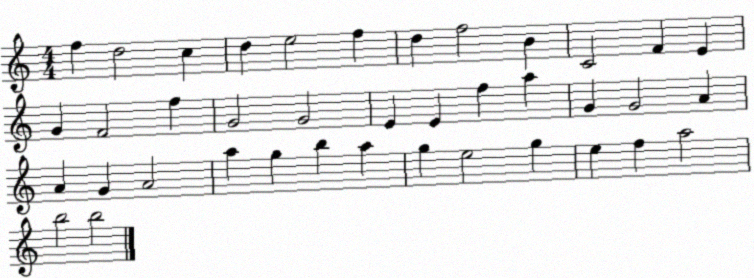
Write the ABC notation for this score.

X:1
T:
M:4/4
L:1/8
K:C
f2 d4 c2 | d2 e4 f2 | d2 f4 B2 | C4 F2 E2 |
G2 F4 f2 | G4 G4 | E2 E2 f2 a2 | G2 G4 A2 |
A2 G2 A4 | a2 g2 b2 a2 | g2 e4 g2 | e2 f2 a4 |
b4 b4 |]